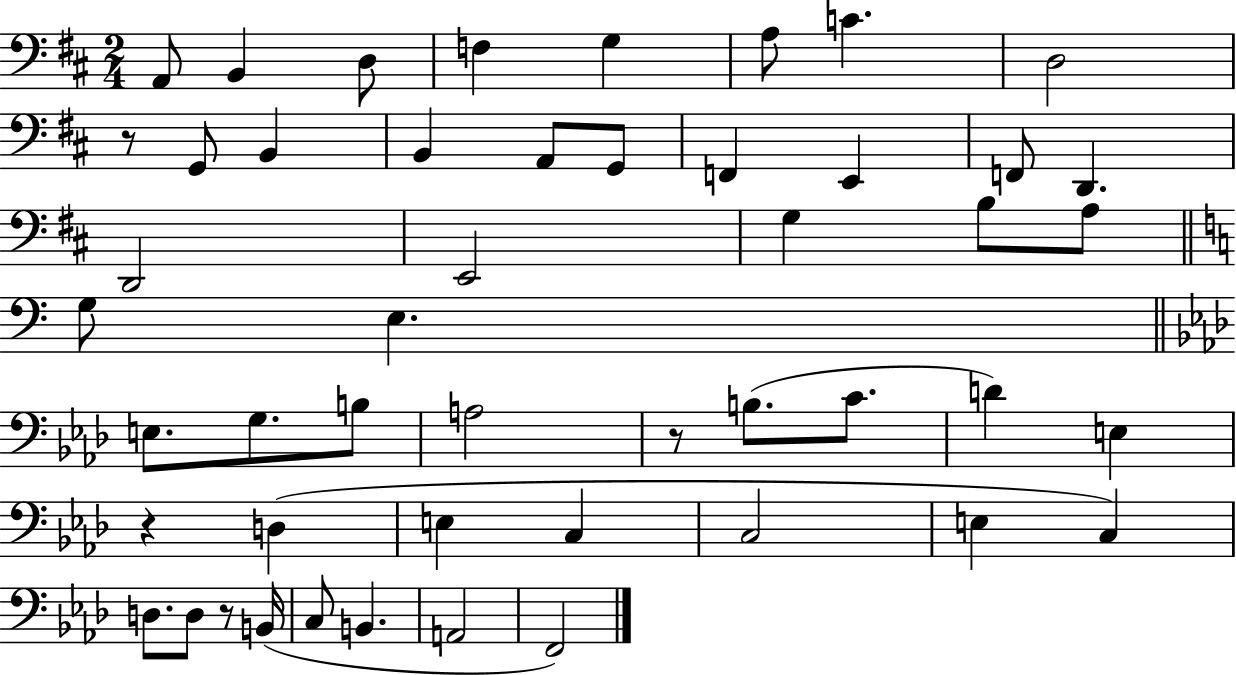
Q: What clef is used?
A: bass